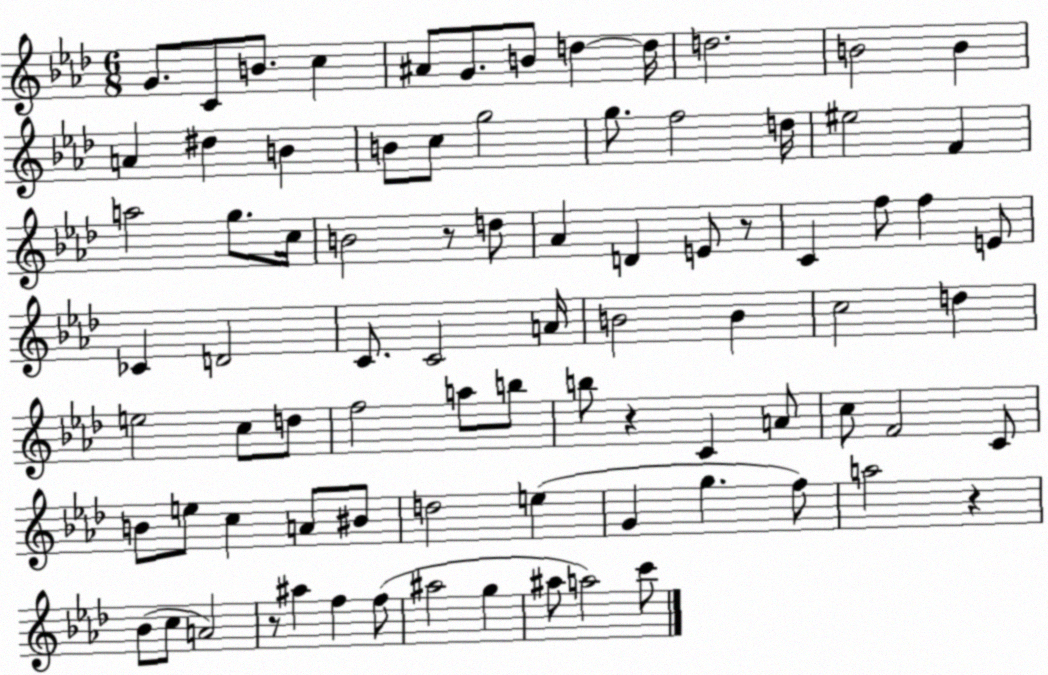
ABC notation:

X:1
T:
M:6/8
L:1/8
K:Ab
G3/2 C =B3/2 c2 | ^A G3/2 =B =d2- =d/2 | =d6 | =B4 =B2 |
=A2 ^d2 =B2 | =B c g4 | g3/2 f4 =d/2 | ^e4 F2 |
=a4 g3/2 c/2 | =B4 z =d | A2 =D2 =E z | C2 f f2 =E |
_C2 =D4 | C3/2 C4 =A/2 | =B4 =B2 | c4 =d2 |
=e4 c =d | f4 =a =b | =b z2 C2 =A | c F4 C |
=B =e c2 =A ^B | =d4 (=e2 | G2 g3 f) | =a4 z2 |
(B c =A4) | z ^a2 f2 (f | ^a4 g2 | ^a =a4) c' |]